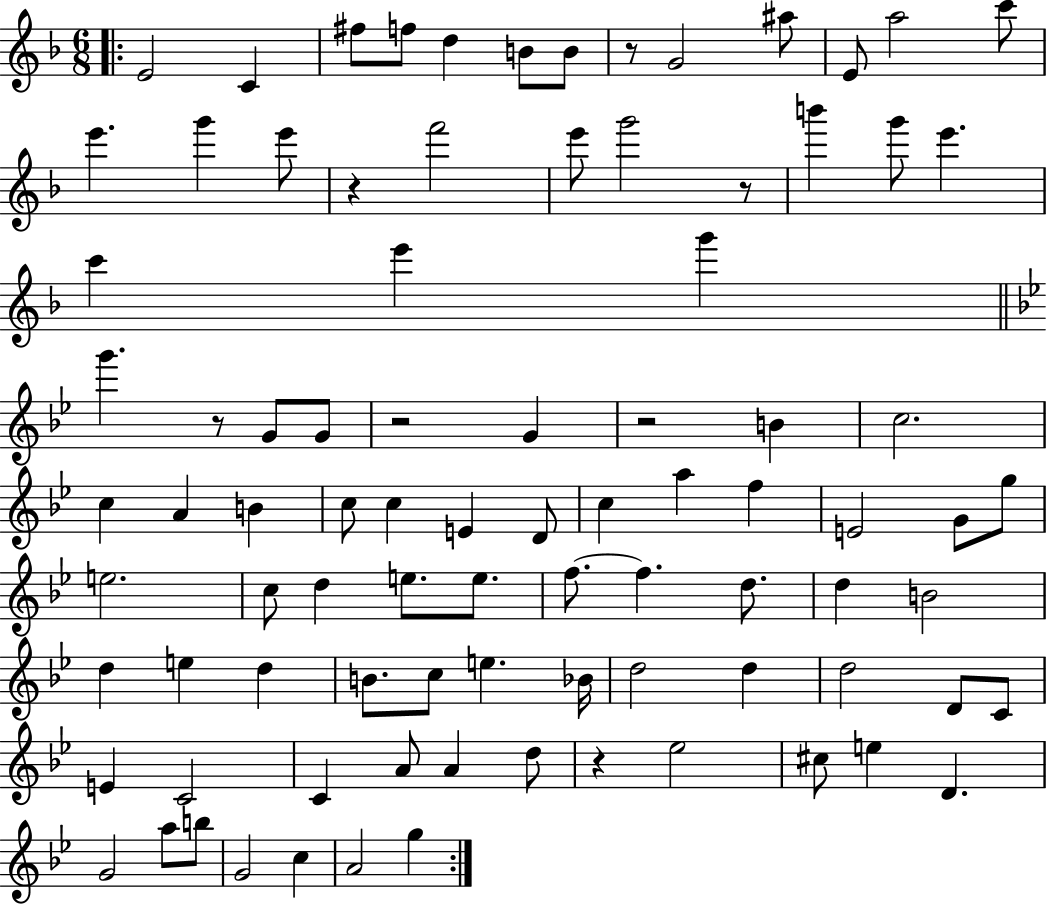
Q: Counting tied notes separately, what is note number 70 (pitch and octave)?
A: A4